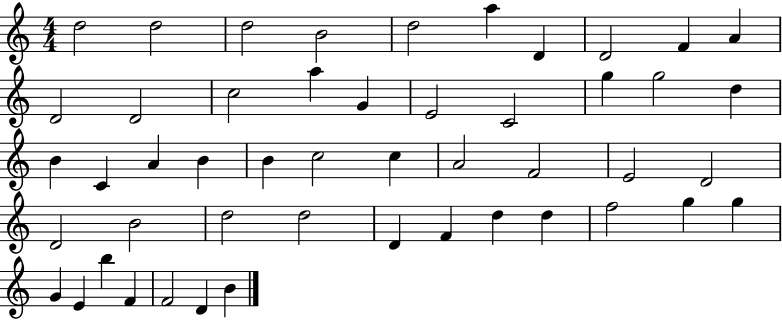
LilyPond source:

{
  \clef treble
  \numericTimeSignature
  \time 4/4
  \key c \major
  d''2 d''2 | d''2 b'2 | d''2 a''4 d'4 | d'2 f'4 a'4 | \break d'2 d'2 | c''2 a''4 g'4 | e'2 c'2 | g''4 g''2 d''4 | \break b'4 c'4 a'4 b'4 | b'4 c''2 c''4 | a'2 f'2 | e'2 d'2 | \break d'2 b'2 | d''2 d''2 | d'4 f'4 d''4 d''4 | f''2 g''4 g''4 | \break g'4 e'4 b''4 f'4 | f'2 d'4 b'4 | \bar "|."
}